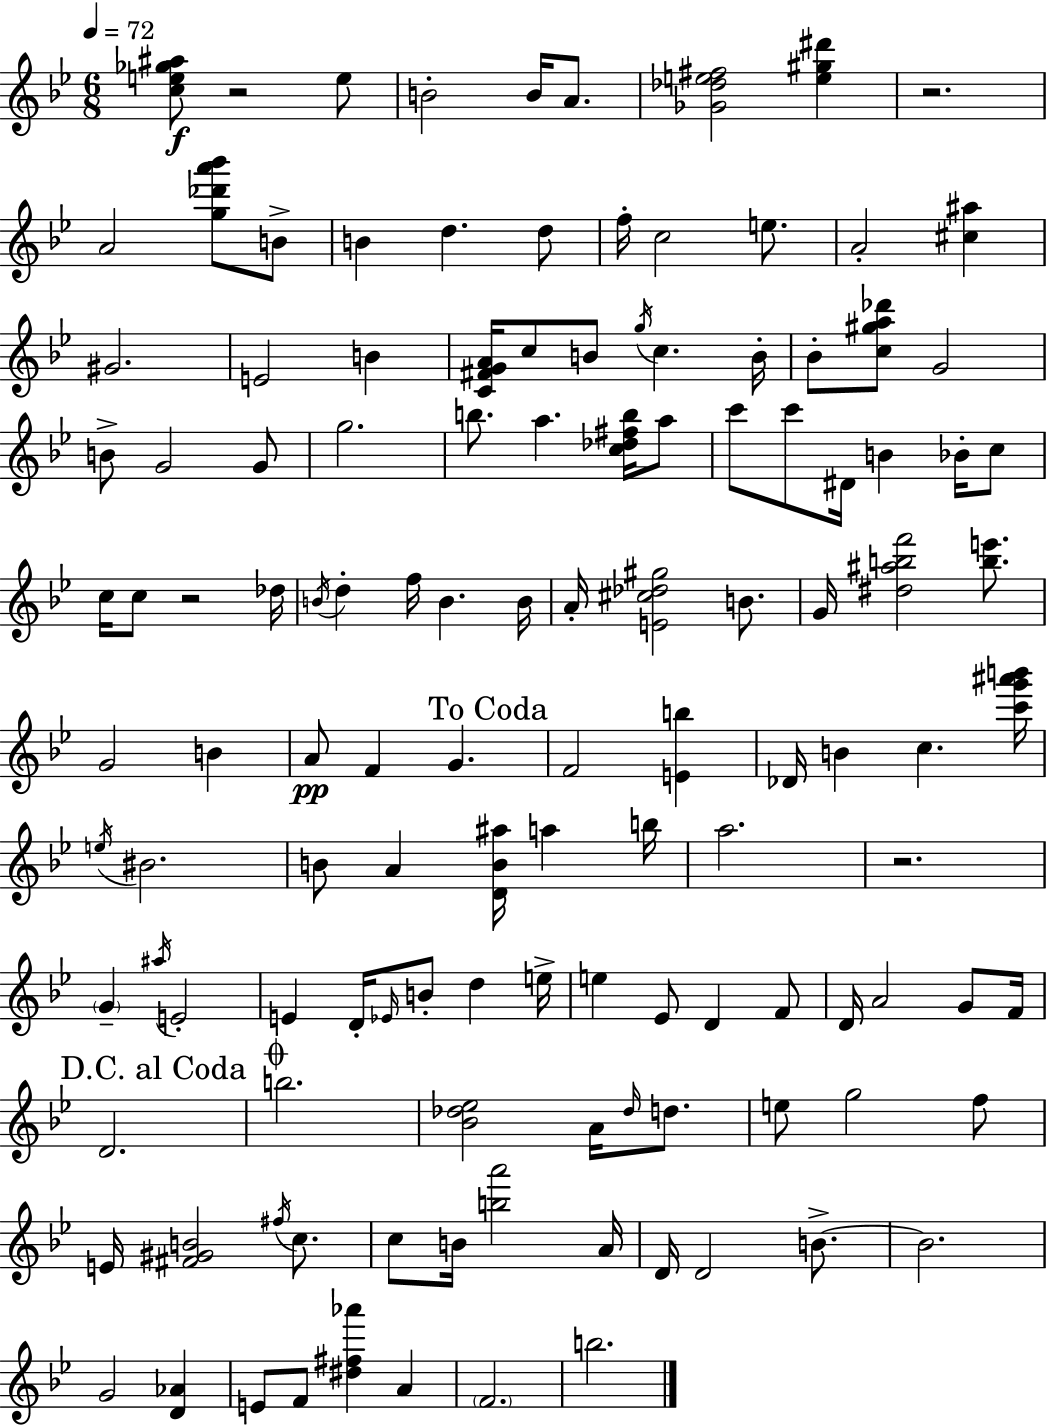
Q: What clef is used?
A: treble